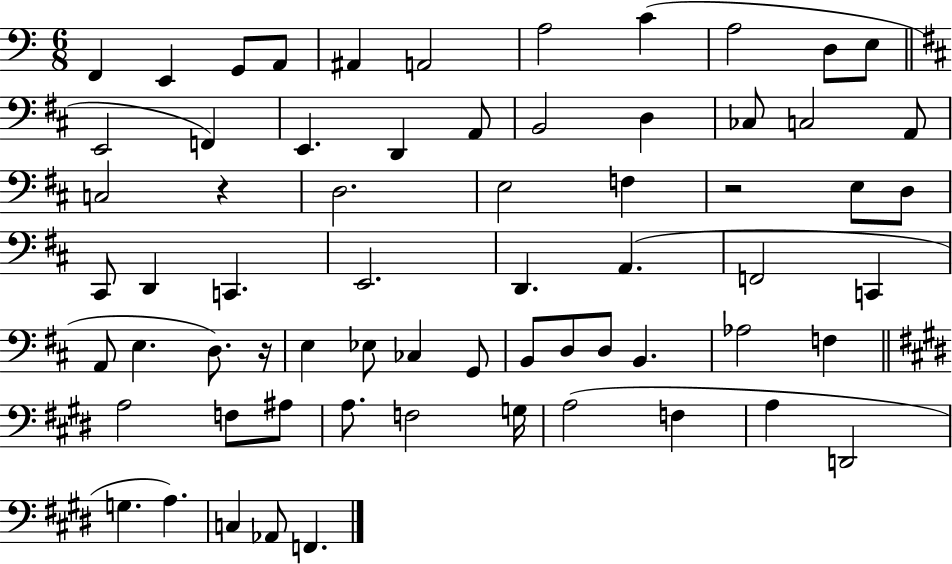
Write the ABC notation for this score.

X:1
T:
M:6/8
L:1/8
K:C clef=bass
F,,2 E,,2 G,, A,, | ^A,,2 =A,,4 | A,4 (C2 | A,4 D, E, ||
K:D clef=bass
E,,4 =F,,2) | E,,3 D,,2 A,, | B,,4 D,2 | _C, =C,4 A,, |
=C,4 z2 | D,6 | E,4 =F,2 | z4 E, D, |
C,, D,,2 =C,,3 | E,,6 | D,,3 (A,,3 | =F,,4 =C,,2 |
A,, E,3 D,3/2) z/2 | E,2 _E, _C,2 G,, | B,, D, D, B,,3 | _A,4 =F,2 ||
K:E clef=bass
A,4 =F, ^A, | A,3/2 =F,4 =G,/2 | (A,4 =F,2 | A,2 =D,,4 |
=G,3 A,3) | =C,2 _A,, =F,,3 |]